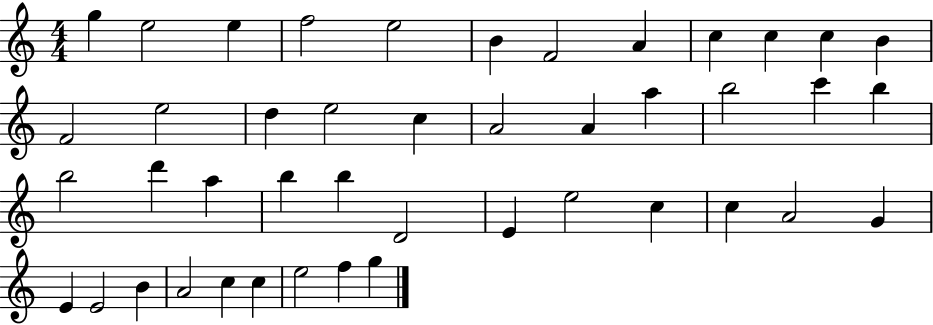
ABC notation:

X:1
T:
M:4/4
L:1/8
K:C
g2 e4 e2 | f4 e4 | B2 F4 A2 | c2 c2 c2 B2 |
F4 e4 | d2 e4 c2 | A4 A2 a2 | b4 c'2 b2 |
b4 d'2 a2 | b2 b2 D4 | E2 e4 c2 | c2 A4 G2 |
E2 E4 B2 | A4 c2 c2 | e4 f2 g2 |]